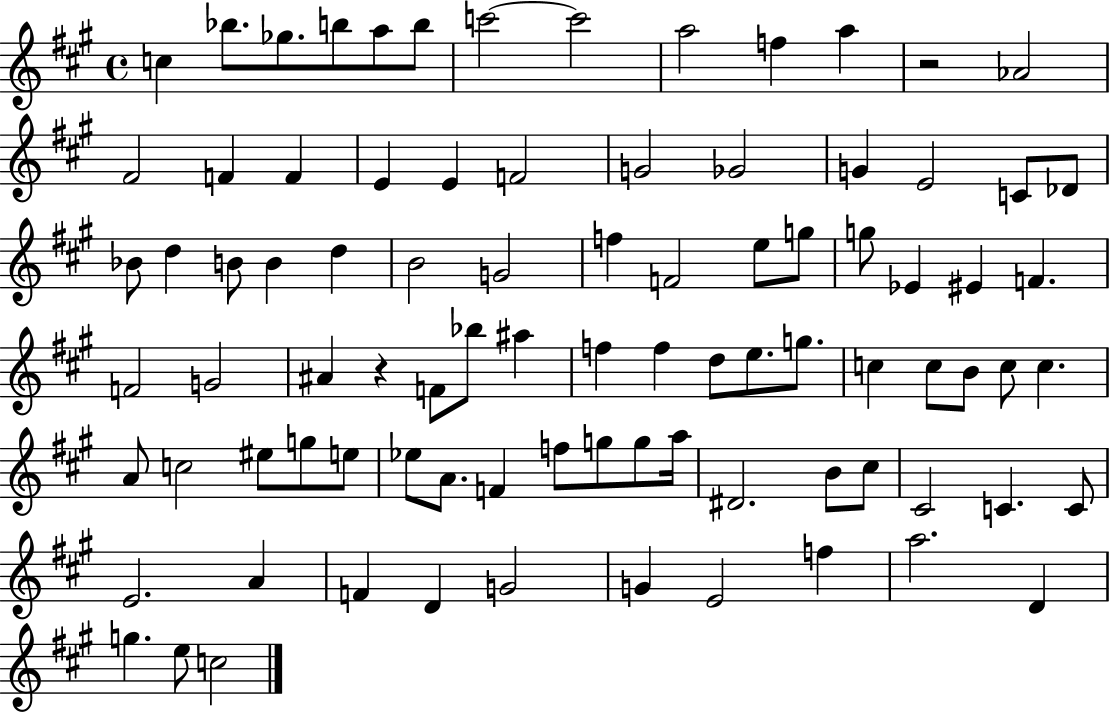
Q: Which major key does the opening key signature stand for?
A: A major